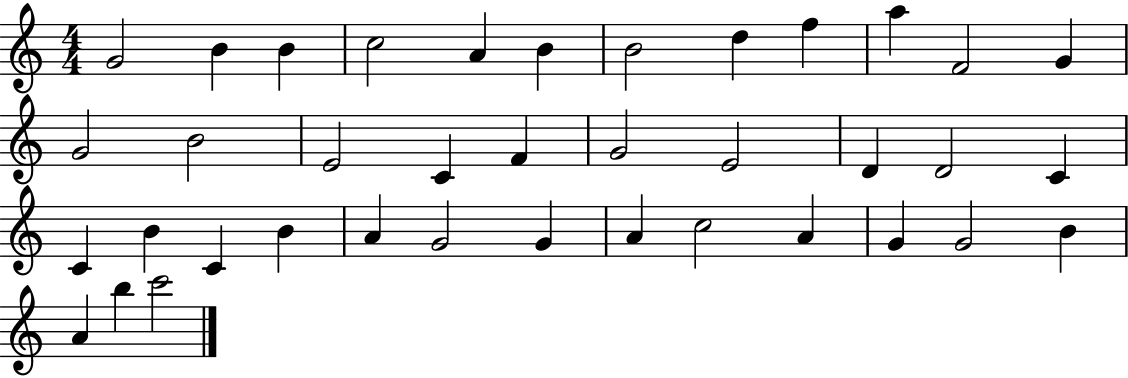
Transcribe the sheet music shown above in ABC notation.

X:1
T:
M:4/4
L:1/8
K:C
G4 B2 B2 | c4 A2 B2 | B4 d2 f2 | a2 F4 G2 |
G4 B4 | E4 C2 F2 | G4 E4 | D2 D4 C2 |
C2 B2 C2 B2 | A2 G4 G2 | A2 c4 A2 | G2 G4 B2 |
A2 b2 c'4 |]